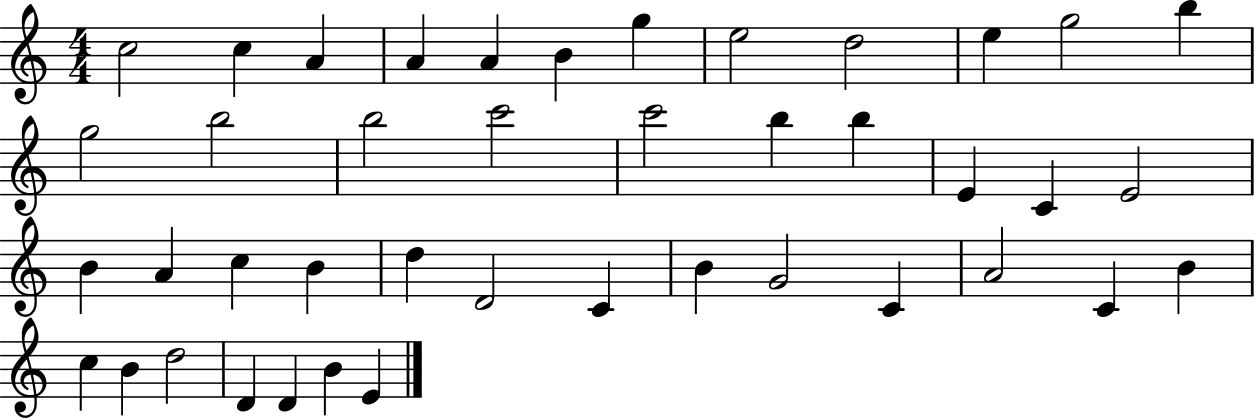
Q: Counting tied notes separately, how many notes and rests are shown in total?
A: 42